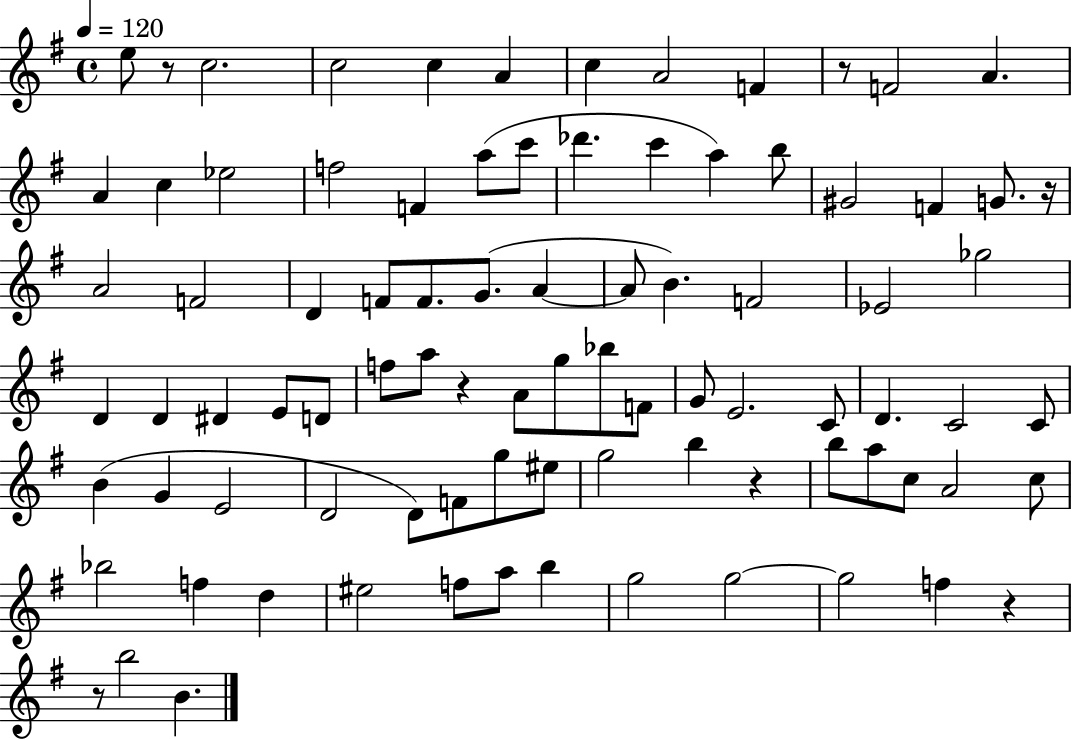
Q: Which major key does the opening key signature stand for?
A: G major